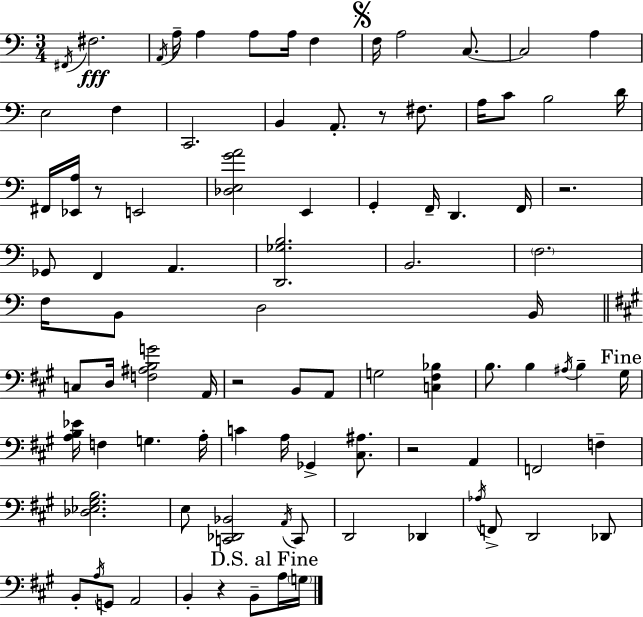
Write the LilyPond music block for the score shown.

{
  \clef bass
  \numericTimeSignature
  \time 3/4
  \key c \major
  \acciaccatura { fis,16 }\fff fis2. | \acciaccatura { a,16 } a16-- a4 a8 a16 f4 | \mark \markup { \musicglyph "scripts.segno" } f16 a2 c8.~ | c2 a4 | \break e2 f4 | c,2. | b,4 a,8.-. r8 fis8. | a16 c'8 b2 d'16 | \break fis,16 <ees, a>16 r8 e,2 | <des e g' a'>2 e,4 | g,4-. f,16-- d,4. f,16 | r2. | \break ges,8 f,4 a,4. | <d, ges b>2. | b,2. | \parenthesize f2. | \break f16 b,8 d2 b,16 | \bar "||" \break \key a \major c8 d16 <f ais b g'>2 a,16 | r2 b,8 a,8 | g2 <c fis bes>4 | b8. b4 \acciaccatura { ais16 } b4-- gis16 | \break \once \override Score.RehearsalMark.break-visibility = #begin-of-line-invisible \once \override Score.RehearsalMark.self-alignment-X = #RIGHT \mark "Fine" <a b ees'>16 f4 g4. a16-. | c'4 a16 ges,4-> <cis ais>8. | r2 a,4 | f,2 f4-- | \break <des ees gis b>2. | e8 <c, des, bes,>2 \acciaccatura { a,16 } c,8 | d,2 des,4 | \acciaccatura { aes16 } f,8-> d,2 des,8 | \break b,8-. \acciaccatura { a16 } g,8 a,2 | b,4-. r4 b,8-- a16 \parenthesize g16 | \once \override Score.RehearsalMark.break-visibility = #begin-of-line-invisible \once \override Score.RehearsalMark.self-alignment-X = #RIGHT \mark "D.S. al Fine" \bar "|."
}